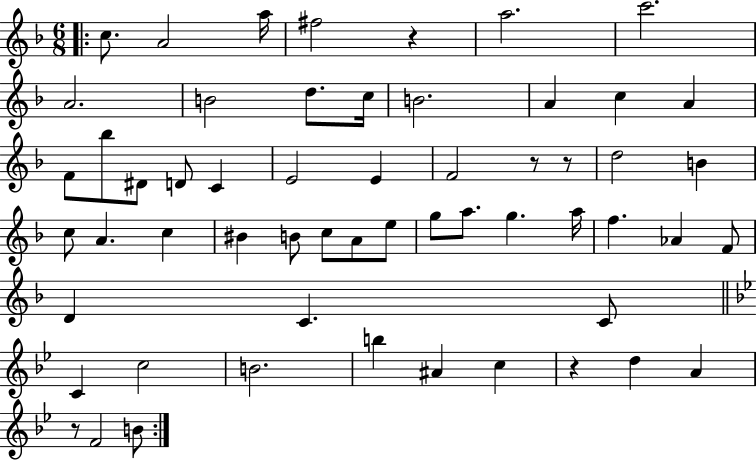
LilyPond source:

{
  \clef treble
  \numericTimeSignature
  \time 6/8
  \key f \major
  \repeat volta 2 { \bar ".|:" c''8. a'2 a''16 | fis''2 r4 | a''2. | c'''2. | \break a'2. | b'2 d''8. c''16 | b'2. | a'4 c''4 a'4 | \break f'8 bes''8 dis'8 d'8 c'4 | e'2 e'4 | f'2 r8 r8 | d''2 b'4 | \break c''8 a'4. c''4 | bis'4 b'8 c''8 a'8 e''8 | g''8 a''8. g''4. a''16 | f''4. aes'4 f'8 | \break d'4 c'4. c'8 | \bar "||" \break \key bes \major c'4 c''2 | b'2. | b''4 ais'4 c''4 | r4 d''4 a'4 | \break r8 f'2 b'8 | }
}